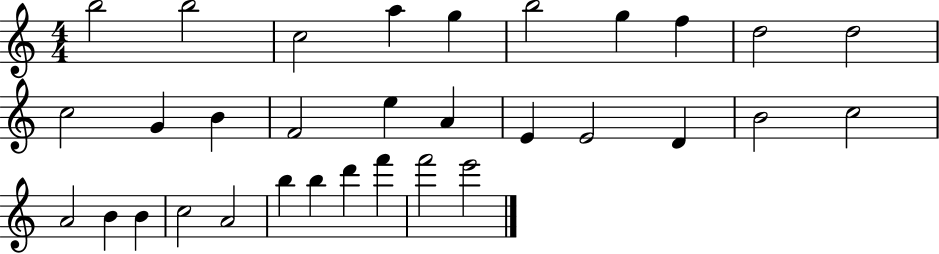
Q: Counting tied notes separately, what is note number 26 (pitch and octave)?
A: A4